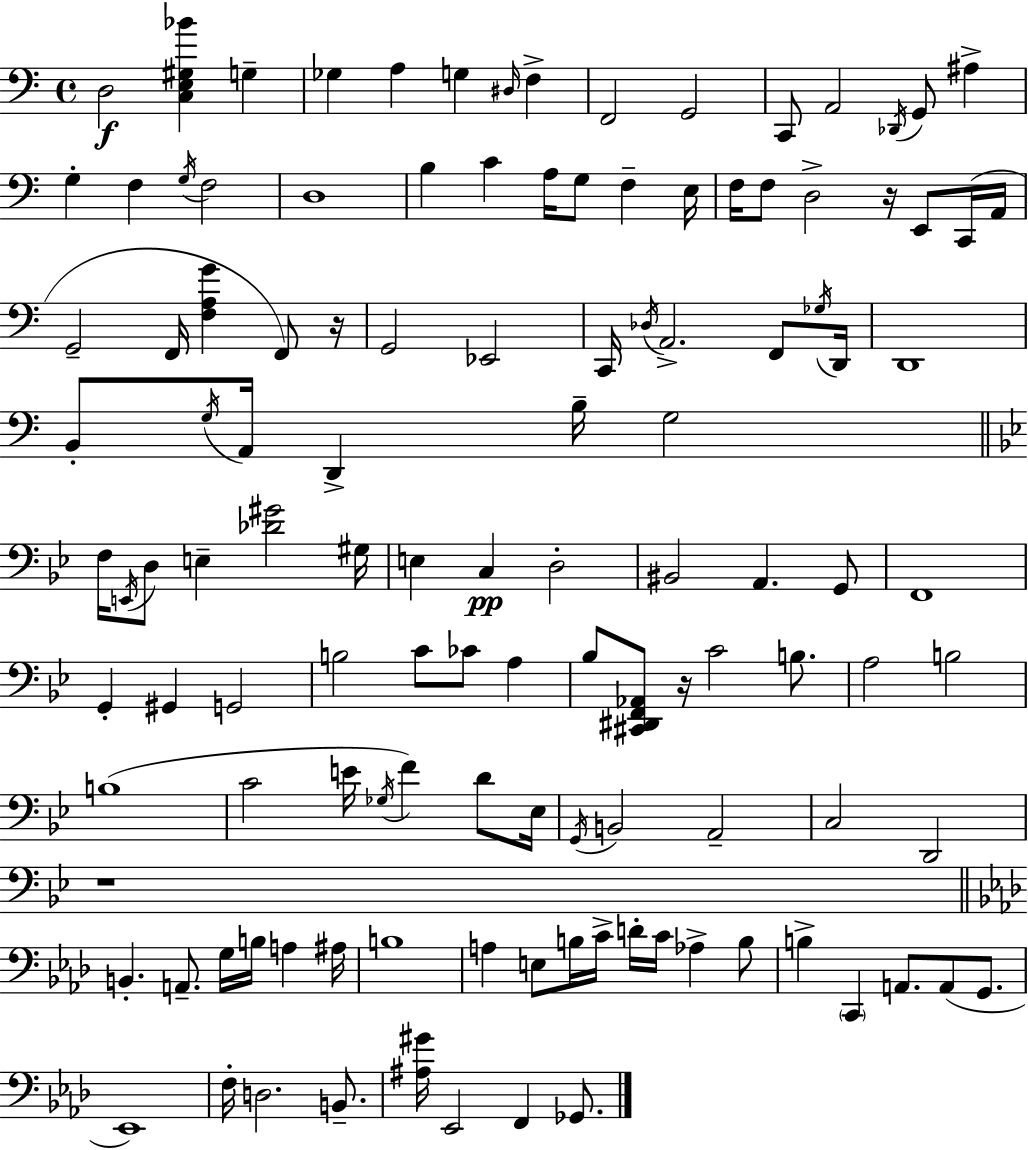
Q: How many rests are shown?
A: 4